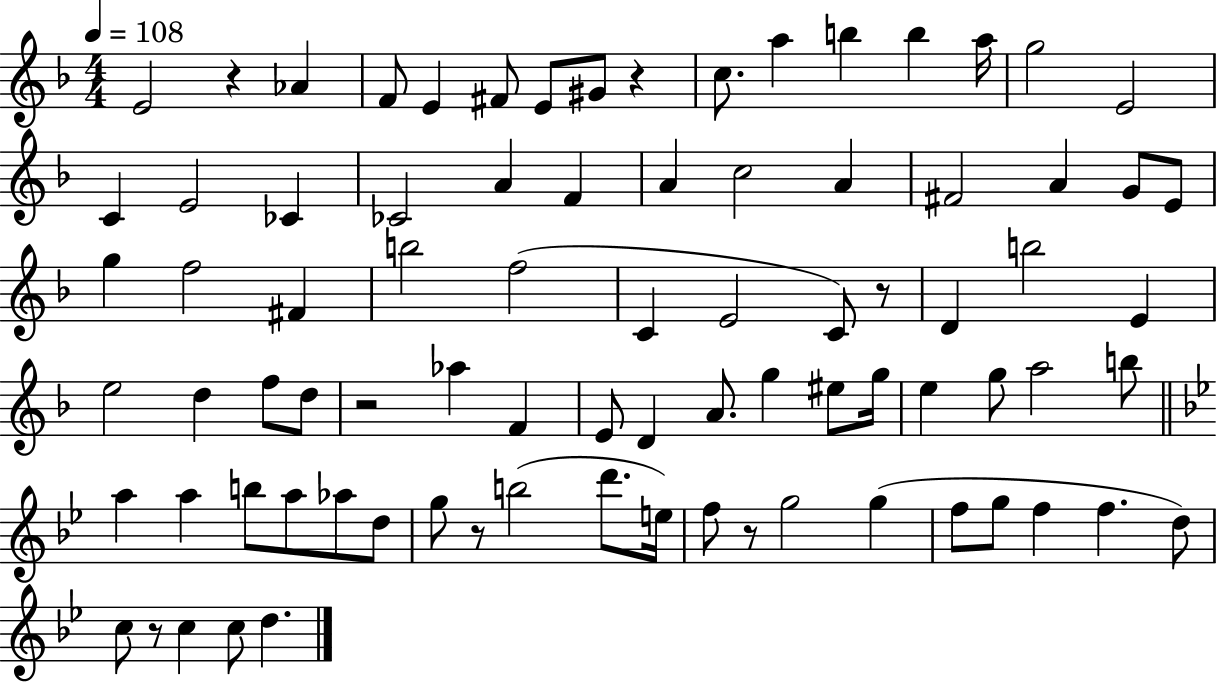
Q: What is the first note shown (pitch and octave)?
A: E4